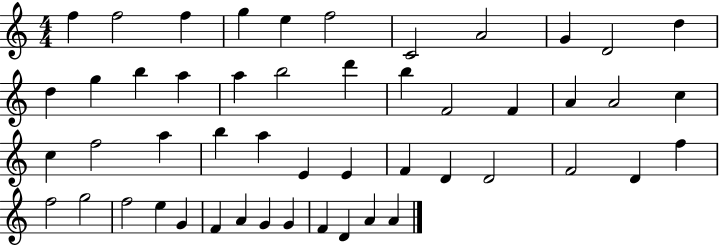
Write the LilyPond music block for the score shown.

{
  \clef treble
  \numericTimeSignature
  \time 4/4
  \key c \major
  f''4 f''2 f''4 | g''4 e''4 f''2 | c'2 a'2 | g'4 d'2 d''4 | \break d''4 g''4 b''4 a''4 | a''4 b''2 d'''4 | b''4 f'2 f'4 | a'4 a'2 c''4 | \break c''4 f''2 a''4 | b''4 a''4 e'4 e'4 | f'4 d'4 d'2 | f'2 d'4 f''4 | \break f''2 g''2 | f''2 e''4 g'4 | f'4 a'4 g'4 g'4 | f'4 d'4 a'4 a'4 | \break \bar "|."
}